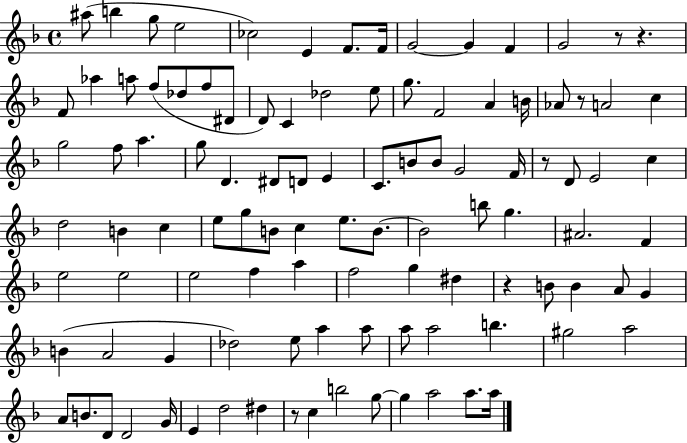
A#5/e B5/q G5/e E5/h Cb5/h E4/q F4/e. F4/s G4/h G4/q F4/q G4/h R/e R/q. F4/e Ab5/q A5/e F5/e Db5/e F5/e D#4/e D4/e C4/q Db5/h E5/e G5/e. F4/h A4/q B4/s Ab4/e R/e A4/h C5/q G5/h F5/e A5/q. G5/e D4/q. D#4/e D4/e E4/q C4/e. B4/e B4/e G4/h F4/s R/e D4/e E4/h C5/q D5/h B4/q C5/q E5/e G5/e B4/e C5/q E5/e. B4/e. B4/h B5/e G5/q. A#4/h. F4/q E5/h E5/h E5/h F5/q A5/q F5/h G5/q D#5/q R/q B4/e B4/q A4/e G4/q B4/q A4/h G4/q Db5/h E5/e A5/q A5/e A5/e A5/h B5/q. G#5/h A5/h A4/e B4/e. D4/e D4/h G4/s E4/q D5/h D#5/q R/e C5/q B5/h G5/e G5/q A5/h A5/e. A5/s